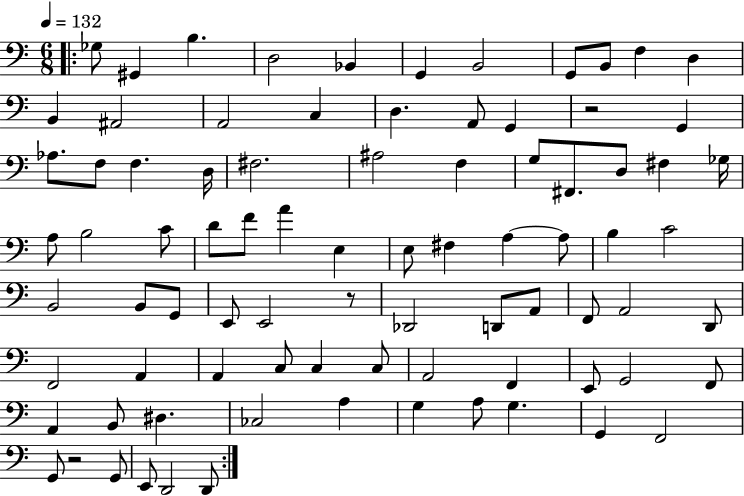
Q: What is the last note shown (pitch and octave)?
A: D2